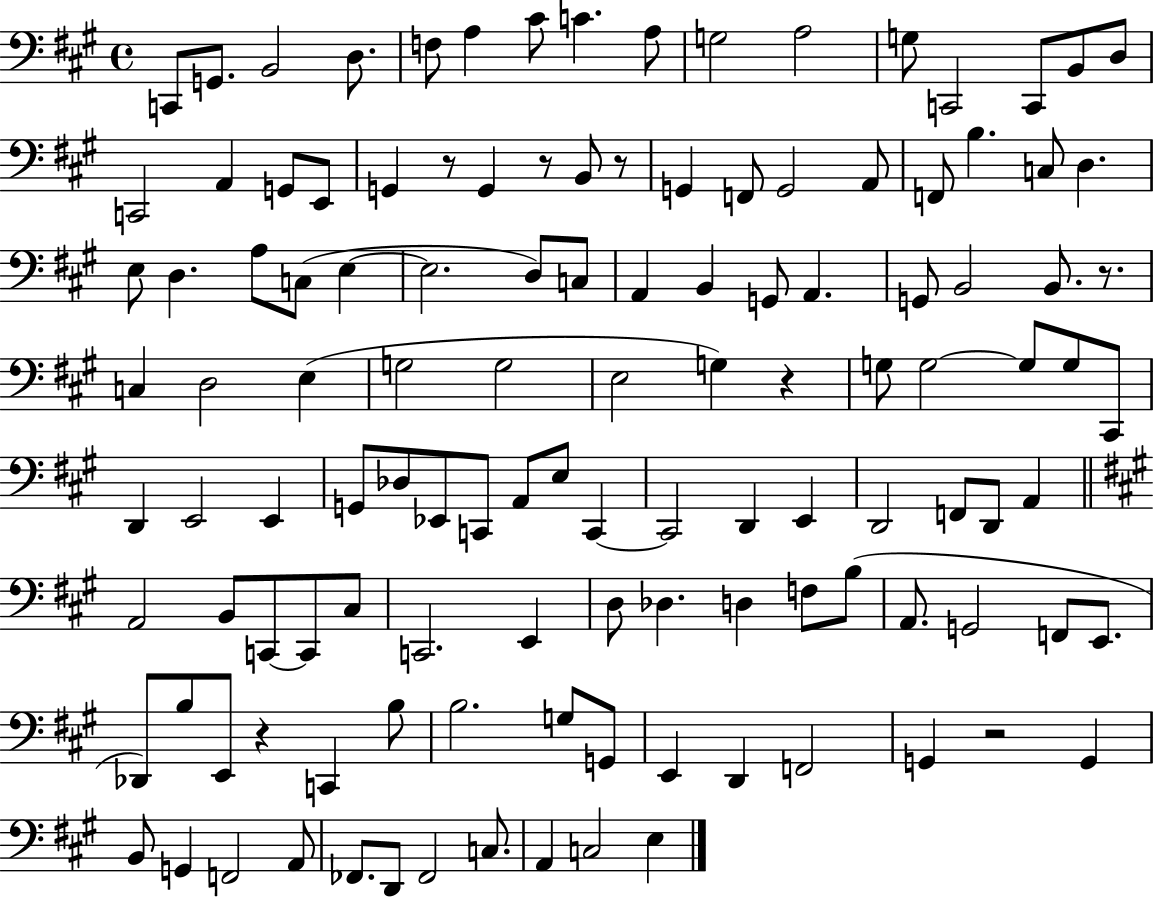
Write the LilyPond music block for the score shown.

{
  \clef bass
  \time 4/4
  \defaultTimeSignature
  \key a \major
  c,8 g,8. b,2 d8. | f8 a4 cis'8 c'4. a8 | g2 a2 | g8 c,2 c,8 b,8 d8 | \break c,2 a,4 g,8 e,8 | g,4 r8 g,4 r8 b,8 r8 | g,4 f,8 g,2 a,8 | f,8 b4. c8 d4. | \break e8 d4. a8 c8( e4~ | e2. d8) c8 | a,4 b,4 g,8 a,4. | g,8 b,2 b,8. r8. | \break c4 d2 e4( | g2 g2 | e2 g4) r4 | g8 g2~ g8 g8 cis,8 | \break d,4 e,2 e,4 | g,8 des8 ees,8 c,8 a,8 e8 c,4~ | c,2 d,4 e,4 | d,2 f,8 d,8 a,4 | \break \bar "||" \break \key a \major a,2 b,8 c,8~ c,8 cis8 | c,2. e,4 | d8 des4. d4 f8 b8( | a,8. g,2 f,8 e,8. | \break des,8) b8 e,8 r4 c,4 b8 | b2. g8 g,8 | e,4 d,4 f,2 | g,4 r2 g,4 | \break b,8 g,4 f,2 a,8 | fes,8. d,8 fes,2 c8. | a,4 c2 e4 | \bar "|."
}